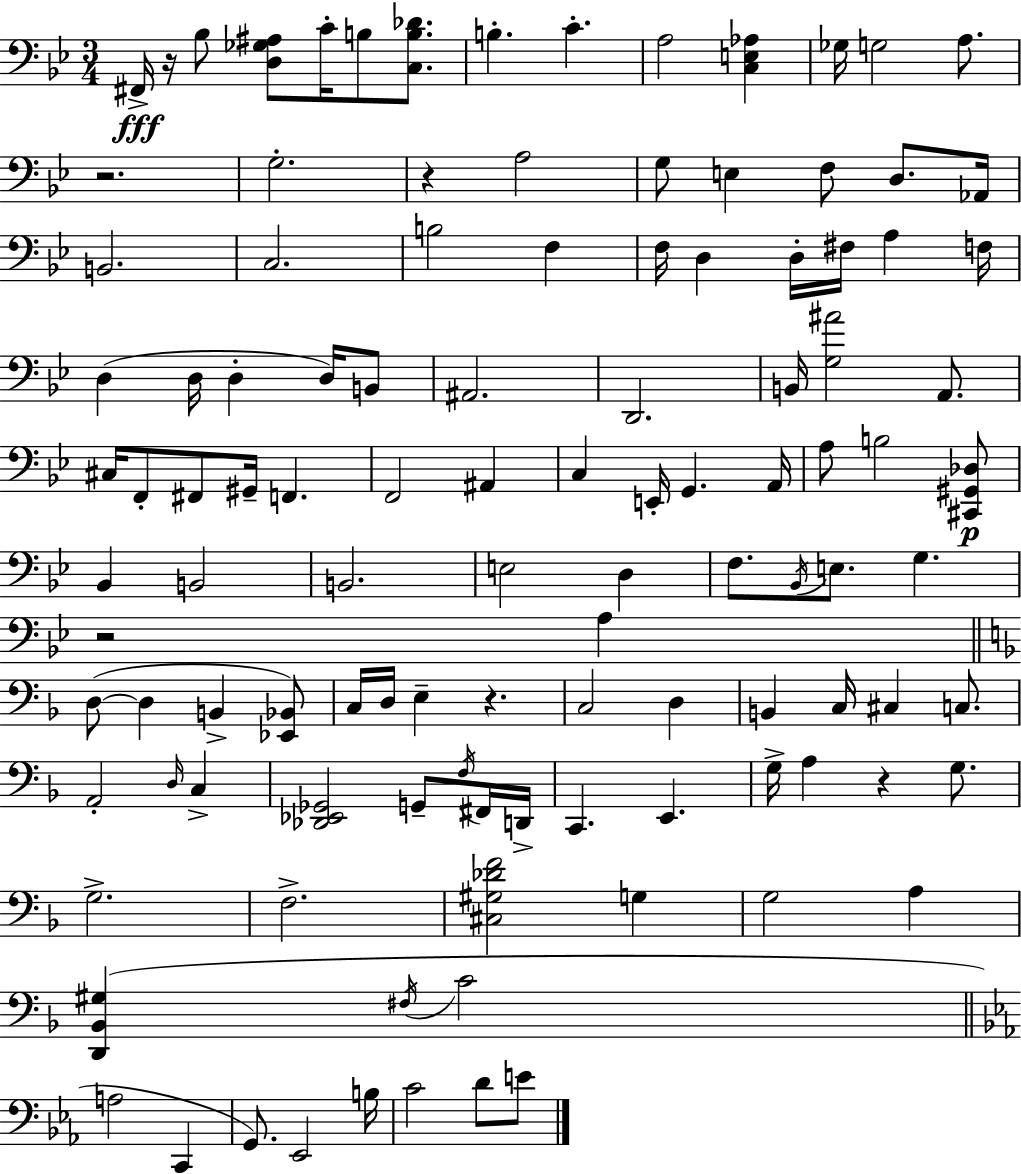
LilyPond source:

{
  \clef bass
  \numericTimeSignature
  \time 3/4
  \key g \minor
  fis,16->\fff r16 bes8 <d ges ais>8 c'16-. b8 <c b des'>8. | b4.-. c'4.-. | a2 <c e aes>4 | ges16 g2 a8. | \break r2. | g2.-. | r4 a2 | g8 e4 f8 d8. aes,16 | \break b,2. | c2. | b2 f4 | f16 d4 d16-. fis16 a4 f16 | \break d4( d16 d4-. d16) b,8 | ais,2. | d,2. | b,16 <g ais'>2 a,8. | \break cis16 f,8-. fis,8 gis,16-- f,4. | f,2 ais,4 | c4 e,16-. g,4. a,16 | a8 b2 <cis, gis, des>8\p | \break bes,4 b,2 | b,2. | e2 d4 | f8. \acciaccatura { bes,16 } e8. g4. | \break r2 a4 | \bar "||" \break \key f \major d8~( d4 b,4-> <ees, bes,>8) | c16 d16 e4-- r4. | c2 d4 | b,4 c16 cis4 c8. | \break a,2-. \grace { d16 } c4-> | <des, ees, ges,>2 g,8-- \acciaccatura { f16 } fis,16 d,16-> | c,4. e,4. | g16-> a4 r4 g8. | \break g2.-> | f2.-> | <cis gis des' f'>2 g4 | g2 a4 | \break <d, bes, gis>4( \acciaccatura { fis16 } c'2 | \bar "||" \break \key ees \major a2 c,4 | g,8.) ees,2 b16 | c'2 d'8 e'8 | \bar "|."
}